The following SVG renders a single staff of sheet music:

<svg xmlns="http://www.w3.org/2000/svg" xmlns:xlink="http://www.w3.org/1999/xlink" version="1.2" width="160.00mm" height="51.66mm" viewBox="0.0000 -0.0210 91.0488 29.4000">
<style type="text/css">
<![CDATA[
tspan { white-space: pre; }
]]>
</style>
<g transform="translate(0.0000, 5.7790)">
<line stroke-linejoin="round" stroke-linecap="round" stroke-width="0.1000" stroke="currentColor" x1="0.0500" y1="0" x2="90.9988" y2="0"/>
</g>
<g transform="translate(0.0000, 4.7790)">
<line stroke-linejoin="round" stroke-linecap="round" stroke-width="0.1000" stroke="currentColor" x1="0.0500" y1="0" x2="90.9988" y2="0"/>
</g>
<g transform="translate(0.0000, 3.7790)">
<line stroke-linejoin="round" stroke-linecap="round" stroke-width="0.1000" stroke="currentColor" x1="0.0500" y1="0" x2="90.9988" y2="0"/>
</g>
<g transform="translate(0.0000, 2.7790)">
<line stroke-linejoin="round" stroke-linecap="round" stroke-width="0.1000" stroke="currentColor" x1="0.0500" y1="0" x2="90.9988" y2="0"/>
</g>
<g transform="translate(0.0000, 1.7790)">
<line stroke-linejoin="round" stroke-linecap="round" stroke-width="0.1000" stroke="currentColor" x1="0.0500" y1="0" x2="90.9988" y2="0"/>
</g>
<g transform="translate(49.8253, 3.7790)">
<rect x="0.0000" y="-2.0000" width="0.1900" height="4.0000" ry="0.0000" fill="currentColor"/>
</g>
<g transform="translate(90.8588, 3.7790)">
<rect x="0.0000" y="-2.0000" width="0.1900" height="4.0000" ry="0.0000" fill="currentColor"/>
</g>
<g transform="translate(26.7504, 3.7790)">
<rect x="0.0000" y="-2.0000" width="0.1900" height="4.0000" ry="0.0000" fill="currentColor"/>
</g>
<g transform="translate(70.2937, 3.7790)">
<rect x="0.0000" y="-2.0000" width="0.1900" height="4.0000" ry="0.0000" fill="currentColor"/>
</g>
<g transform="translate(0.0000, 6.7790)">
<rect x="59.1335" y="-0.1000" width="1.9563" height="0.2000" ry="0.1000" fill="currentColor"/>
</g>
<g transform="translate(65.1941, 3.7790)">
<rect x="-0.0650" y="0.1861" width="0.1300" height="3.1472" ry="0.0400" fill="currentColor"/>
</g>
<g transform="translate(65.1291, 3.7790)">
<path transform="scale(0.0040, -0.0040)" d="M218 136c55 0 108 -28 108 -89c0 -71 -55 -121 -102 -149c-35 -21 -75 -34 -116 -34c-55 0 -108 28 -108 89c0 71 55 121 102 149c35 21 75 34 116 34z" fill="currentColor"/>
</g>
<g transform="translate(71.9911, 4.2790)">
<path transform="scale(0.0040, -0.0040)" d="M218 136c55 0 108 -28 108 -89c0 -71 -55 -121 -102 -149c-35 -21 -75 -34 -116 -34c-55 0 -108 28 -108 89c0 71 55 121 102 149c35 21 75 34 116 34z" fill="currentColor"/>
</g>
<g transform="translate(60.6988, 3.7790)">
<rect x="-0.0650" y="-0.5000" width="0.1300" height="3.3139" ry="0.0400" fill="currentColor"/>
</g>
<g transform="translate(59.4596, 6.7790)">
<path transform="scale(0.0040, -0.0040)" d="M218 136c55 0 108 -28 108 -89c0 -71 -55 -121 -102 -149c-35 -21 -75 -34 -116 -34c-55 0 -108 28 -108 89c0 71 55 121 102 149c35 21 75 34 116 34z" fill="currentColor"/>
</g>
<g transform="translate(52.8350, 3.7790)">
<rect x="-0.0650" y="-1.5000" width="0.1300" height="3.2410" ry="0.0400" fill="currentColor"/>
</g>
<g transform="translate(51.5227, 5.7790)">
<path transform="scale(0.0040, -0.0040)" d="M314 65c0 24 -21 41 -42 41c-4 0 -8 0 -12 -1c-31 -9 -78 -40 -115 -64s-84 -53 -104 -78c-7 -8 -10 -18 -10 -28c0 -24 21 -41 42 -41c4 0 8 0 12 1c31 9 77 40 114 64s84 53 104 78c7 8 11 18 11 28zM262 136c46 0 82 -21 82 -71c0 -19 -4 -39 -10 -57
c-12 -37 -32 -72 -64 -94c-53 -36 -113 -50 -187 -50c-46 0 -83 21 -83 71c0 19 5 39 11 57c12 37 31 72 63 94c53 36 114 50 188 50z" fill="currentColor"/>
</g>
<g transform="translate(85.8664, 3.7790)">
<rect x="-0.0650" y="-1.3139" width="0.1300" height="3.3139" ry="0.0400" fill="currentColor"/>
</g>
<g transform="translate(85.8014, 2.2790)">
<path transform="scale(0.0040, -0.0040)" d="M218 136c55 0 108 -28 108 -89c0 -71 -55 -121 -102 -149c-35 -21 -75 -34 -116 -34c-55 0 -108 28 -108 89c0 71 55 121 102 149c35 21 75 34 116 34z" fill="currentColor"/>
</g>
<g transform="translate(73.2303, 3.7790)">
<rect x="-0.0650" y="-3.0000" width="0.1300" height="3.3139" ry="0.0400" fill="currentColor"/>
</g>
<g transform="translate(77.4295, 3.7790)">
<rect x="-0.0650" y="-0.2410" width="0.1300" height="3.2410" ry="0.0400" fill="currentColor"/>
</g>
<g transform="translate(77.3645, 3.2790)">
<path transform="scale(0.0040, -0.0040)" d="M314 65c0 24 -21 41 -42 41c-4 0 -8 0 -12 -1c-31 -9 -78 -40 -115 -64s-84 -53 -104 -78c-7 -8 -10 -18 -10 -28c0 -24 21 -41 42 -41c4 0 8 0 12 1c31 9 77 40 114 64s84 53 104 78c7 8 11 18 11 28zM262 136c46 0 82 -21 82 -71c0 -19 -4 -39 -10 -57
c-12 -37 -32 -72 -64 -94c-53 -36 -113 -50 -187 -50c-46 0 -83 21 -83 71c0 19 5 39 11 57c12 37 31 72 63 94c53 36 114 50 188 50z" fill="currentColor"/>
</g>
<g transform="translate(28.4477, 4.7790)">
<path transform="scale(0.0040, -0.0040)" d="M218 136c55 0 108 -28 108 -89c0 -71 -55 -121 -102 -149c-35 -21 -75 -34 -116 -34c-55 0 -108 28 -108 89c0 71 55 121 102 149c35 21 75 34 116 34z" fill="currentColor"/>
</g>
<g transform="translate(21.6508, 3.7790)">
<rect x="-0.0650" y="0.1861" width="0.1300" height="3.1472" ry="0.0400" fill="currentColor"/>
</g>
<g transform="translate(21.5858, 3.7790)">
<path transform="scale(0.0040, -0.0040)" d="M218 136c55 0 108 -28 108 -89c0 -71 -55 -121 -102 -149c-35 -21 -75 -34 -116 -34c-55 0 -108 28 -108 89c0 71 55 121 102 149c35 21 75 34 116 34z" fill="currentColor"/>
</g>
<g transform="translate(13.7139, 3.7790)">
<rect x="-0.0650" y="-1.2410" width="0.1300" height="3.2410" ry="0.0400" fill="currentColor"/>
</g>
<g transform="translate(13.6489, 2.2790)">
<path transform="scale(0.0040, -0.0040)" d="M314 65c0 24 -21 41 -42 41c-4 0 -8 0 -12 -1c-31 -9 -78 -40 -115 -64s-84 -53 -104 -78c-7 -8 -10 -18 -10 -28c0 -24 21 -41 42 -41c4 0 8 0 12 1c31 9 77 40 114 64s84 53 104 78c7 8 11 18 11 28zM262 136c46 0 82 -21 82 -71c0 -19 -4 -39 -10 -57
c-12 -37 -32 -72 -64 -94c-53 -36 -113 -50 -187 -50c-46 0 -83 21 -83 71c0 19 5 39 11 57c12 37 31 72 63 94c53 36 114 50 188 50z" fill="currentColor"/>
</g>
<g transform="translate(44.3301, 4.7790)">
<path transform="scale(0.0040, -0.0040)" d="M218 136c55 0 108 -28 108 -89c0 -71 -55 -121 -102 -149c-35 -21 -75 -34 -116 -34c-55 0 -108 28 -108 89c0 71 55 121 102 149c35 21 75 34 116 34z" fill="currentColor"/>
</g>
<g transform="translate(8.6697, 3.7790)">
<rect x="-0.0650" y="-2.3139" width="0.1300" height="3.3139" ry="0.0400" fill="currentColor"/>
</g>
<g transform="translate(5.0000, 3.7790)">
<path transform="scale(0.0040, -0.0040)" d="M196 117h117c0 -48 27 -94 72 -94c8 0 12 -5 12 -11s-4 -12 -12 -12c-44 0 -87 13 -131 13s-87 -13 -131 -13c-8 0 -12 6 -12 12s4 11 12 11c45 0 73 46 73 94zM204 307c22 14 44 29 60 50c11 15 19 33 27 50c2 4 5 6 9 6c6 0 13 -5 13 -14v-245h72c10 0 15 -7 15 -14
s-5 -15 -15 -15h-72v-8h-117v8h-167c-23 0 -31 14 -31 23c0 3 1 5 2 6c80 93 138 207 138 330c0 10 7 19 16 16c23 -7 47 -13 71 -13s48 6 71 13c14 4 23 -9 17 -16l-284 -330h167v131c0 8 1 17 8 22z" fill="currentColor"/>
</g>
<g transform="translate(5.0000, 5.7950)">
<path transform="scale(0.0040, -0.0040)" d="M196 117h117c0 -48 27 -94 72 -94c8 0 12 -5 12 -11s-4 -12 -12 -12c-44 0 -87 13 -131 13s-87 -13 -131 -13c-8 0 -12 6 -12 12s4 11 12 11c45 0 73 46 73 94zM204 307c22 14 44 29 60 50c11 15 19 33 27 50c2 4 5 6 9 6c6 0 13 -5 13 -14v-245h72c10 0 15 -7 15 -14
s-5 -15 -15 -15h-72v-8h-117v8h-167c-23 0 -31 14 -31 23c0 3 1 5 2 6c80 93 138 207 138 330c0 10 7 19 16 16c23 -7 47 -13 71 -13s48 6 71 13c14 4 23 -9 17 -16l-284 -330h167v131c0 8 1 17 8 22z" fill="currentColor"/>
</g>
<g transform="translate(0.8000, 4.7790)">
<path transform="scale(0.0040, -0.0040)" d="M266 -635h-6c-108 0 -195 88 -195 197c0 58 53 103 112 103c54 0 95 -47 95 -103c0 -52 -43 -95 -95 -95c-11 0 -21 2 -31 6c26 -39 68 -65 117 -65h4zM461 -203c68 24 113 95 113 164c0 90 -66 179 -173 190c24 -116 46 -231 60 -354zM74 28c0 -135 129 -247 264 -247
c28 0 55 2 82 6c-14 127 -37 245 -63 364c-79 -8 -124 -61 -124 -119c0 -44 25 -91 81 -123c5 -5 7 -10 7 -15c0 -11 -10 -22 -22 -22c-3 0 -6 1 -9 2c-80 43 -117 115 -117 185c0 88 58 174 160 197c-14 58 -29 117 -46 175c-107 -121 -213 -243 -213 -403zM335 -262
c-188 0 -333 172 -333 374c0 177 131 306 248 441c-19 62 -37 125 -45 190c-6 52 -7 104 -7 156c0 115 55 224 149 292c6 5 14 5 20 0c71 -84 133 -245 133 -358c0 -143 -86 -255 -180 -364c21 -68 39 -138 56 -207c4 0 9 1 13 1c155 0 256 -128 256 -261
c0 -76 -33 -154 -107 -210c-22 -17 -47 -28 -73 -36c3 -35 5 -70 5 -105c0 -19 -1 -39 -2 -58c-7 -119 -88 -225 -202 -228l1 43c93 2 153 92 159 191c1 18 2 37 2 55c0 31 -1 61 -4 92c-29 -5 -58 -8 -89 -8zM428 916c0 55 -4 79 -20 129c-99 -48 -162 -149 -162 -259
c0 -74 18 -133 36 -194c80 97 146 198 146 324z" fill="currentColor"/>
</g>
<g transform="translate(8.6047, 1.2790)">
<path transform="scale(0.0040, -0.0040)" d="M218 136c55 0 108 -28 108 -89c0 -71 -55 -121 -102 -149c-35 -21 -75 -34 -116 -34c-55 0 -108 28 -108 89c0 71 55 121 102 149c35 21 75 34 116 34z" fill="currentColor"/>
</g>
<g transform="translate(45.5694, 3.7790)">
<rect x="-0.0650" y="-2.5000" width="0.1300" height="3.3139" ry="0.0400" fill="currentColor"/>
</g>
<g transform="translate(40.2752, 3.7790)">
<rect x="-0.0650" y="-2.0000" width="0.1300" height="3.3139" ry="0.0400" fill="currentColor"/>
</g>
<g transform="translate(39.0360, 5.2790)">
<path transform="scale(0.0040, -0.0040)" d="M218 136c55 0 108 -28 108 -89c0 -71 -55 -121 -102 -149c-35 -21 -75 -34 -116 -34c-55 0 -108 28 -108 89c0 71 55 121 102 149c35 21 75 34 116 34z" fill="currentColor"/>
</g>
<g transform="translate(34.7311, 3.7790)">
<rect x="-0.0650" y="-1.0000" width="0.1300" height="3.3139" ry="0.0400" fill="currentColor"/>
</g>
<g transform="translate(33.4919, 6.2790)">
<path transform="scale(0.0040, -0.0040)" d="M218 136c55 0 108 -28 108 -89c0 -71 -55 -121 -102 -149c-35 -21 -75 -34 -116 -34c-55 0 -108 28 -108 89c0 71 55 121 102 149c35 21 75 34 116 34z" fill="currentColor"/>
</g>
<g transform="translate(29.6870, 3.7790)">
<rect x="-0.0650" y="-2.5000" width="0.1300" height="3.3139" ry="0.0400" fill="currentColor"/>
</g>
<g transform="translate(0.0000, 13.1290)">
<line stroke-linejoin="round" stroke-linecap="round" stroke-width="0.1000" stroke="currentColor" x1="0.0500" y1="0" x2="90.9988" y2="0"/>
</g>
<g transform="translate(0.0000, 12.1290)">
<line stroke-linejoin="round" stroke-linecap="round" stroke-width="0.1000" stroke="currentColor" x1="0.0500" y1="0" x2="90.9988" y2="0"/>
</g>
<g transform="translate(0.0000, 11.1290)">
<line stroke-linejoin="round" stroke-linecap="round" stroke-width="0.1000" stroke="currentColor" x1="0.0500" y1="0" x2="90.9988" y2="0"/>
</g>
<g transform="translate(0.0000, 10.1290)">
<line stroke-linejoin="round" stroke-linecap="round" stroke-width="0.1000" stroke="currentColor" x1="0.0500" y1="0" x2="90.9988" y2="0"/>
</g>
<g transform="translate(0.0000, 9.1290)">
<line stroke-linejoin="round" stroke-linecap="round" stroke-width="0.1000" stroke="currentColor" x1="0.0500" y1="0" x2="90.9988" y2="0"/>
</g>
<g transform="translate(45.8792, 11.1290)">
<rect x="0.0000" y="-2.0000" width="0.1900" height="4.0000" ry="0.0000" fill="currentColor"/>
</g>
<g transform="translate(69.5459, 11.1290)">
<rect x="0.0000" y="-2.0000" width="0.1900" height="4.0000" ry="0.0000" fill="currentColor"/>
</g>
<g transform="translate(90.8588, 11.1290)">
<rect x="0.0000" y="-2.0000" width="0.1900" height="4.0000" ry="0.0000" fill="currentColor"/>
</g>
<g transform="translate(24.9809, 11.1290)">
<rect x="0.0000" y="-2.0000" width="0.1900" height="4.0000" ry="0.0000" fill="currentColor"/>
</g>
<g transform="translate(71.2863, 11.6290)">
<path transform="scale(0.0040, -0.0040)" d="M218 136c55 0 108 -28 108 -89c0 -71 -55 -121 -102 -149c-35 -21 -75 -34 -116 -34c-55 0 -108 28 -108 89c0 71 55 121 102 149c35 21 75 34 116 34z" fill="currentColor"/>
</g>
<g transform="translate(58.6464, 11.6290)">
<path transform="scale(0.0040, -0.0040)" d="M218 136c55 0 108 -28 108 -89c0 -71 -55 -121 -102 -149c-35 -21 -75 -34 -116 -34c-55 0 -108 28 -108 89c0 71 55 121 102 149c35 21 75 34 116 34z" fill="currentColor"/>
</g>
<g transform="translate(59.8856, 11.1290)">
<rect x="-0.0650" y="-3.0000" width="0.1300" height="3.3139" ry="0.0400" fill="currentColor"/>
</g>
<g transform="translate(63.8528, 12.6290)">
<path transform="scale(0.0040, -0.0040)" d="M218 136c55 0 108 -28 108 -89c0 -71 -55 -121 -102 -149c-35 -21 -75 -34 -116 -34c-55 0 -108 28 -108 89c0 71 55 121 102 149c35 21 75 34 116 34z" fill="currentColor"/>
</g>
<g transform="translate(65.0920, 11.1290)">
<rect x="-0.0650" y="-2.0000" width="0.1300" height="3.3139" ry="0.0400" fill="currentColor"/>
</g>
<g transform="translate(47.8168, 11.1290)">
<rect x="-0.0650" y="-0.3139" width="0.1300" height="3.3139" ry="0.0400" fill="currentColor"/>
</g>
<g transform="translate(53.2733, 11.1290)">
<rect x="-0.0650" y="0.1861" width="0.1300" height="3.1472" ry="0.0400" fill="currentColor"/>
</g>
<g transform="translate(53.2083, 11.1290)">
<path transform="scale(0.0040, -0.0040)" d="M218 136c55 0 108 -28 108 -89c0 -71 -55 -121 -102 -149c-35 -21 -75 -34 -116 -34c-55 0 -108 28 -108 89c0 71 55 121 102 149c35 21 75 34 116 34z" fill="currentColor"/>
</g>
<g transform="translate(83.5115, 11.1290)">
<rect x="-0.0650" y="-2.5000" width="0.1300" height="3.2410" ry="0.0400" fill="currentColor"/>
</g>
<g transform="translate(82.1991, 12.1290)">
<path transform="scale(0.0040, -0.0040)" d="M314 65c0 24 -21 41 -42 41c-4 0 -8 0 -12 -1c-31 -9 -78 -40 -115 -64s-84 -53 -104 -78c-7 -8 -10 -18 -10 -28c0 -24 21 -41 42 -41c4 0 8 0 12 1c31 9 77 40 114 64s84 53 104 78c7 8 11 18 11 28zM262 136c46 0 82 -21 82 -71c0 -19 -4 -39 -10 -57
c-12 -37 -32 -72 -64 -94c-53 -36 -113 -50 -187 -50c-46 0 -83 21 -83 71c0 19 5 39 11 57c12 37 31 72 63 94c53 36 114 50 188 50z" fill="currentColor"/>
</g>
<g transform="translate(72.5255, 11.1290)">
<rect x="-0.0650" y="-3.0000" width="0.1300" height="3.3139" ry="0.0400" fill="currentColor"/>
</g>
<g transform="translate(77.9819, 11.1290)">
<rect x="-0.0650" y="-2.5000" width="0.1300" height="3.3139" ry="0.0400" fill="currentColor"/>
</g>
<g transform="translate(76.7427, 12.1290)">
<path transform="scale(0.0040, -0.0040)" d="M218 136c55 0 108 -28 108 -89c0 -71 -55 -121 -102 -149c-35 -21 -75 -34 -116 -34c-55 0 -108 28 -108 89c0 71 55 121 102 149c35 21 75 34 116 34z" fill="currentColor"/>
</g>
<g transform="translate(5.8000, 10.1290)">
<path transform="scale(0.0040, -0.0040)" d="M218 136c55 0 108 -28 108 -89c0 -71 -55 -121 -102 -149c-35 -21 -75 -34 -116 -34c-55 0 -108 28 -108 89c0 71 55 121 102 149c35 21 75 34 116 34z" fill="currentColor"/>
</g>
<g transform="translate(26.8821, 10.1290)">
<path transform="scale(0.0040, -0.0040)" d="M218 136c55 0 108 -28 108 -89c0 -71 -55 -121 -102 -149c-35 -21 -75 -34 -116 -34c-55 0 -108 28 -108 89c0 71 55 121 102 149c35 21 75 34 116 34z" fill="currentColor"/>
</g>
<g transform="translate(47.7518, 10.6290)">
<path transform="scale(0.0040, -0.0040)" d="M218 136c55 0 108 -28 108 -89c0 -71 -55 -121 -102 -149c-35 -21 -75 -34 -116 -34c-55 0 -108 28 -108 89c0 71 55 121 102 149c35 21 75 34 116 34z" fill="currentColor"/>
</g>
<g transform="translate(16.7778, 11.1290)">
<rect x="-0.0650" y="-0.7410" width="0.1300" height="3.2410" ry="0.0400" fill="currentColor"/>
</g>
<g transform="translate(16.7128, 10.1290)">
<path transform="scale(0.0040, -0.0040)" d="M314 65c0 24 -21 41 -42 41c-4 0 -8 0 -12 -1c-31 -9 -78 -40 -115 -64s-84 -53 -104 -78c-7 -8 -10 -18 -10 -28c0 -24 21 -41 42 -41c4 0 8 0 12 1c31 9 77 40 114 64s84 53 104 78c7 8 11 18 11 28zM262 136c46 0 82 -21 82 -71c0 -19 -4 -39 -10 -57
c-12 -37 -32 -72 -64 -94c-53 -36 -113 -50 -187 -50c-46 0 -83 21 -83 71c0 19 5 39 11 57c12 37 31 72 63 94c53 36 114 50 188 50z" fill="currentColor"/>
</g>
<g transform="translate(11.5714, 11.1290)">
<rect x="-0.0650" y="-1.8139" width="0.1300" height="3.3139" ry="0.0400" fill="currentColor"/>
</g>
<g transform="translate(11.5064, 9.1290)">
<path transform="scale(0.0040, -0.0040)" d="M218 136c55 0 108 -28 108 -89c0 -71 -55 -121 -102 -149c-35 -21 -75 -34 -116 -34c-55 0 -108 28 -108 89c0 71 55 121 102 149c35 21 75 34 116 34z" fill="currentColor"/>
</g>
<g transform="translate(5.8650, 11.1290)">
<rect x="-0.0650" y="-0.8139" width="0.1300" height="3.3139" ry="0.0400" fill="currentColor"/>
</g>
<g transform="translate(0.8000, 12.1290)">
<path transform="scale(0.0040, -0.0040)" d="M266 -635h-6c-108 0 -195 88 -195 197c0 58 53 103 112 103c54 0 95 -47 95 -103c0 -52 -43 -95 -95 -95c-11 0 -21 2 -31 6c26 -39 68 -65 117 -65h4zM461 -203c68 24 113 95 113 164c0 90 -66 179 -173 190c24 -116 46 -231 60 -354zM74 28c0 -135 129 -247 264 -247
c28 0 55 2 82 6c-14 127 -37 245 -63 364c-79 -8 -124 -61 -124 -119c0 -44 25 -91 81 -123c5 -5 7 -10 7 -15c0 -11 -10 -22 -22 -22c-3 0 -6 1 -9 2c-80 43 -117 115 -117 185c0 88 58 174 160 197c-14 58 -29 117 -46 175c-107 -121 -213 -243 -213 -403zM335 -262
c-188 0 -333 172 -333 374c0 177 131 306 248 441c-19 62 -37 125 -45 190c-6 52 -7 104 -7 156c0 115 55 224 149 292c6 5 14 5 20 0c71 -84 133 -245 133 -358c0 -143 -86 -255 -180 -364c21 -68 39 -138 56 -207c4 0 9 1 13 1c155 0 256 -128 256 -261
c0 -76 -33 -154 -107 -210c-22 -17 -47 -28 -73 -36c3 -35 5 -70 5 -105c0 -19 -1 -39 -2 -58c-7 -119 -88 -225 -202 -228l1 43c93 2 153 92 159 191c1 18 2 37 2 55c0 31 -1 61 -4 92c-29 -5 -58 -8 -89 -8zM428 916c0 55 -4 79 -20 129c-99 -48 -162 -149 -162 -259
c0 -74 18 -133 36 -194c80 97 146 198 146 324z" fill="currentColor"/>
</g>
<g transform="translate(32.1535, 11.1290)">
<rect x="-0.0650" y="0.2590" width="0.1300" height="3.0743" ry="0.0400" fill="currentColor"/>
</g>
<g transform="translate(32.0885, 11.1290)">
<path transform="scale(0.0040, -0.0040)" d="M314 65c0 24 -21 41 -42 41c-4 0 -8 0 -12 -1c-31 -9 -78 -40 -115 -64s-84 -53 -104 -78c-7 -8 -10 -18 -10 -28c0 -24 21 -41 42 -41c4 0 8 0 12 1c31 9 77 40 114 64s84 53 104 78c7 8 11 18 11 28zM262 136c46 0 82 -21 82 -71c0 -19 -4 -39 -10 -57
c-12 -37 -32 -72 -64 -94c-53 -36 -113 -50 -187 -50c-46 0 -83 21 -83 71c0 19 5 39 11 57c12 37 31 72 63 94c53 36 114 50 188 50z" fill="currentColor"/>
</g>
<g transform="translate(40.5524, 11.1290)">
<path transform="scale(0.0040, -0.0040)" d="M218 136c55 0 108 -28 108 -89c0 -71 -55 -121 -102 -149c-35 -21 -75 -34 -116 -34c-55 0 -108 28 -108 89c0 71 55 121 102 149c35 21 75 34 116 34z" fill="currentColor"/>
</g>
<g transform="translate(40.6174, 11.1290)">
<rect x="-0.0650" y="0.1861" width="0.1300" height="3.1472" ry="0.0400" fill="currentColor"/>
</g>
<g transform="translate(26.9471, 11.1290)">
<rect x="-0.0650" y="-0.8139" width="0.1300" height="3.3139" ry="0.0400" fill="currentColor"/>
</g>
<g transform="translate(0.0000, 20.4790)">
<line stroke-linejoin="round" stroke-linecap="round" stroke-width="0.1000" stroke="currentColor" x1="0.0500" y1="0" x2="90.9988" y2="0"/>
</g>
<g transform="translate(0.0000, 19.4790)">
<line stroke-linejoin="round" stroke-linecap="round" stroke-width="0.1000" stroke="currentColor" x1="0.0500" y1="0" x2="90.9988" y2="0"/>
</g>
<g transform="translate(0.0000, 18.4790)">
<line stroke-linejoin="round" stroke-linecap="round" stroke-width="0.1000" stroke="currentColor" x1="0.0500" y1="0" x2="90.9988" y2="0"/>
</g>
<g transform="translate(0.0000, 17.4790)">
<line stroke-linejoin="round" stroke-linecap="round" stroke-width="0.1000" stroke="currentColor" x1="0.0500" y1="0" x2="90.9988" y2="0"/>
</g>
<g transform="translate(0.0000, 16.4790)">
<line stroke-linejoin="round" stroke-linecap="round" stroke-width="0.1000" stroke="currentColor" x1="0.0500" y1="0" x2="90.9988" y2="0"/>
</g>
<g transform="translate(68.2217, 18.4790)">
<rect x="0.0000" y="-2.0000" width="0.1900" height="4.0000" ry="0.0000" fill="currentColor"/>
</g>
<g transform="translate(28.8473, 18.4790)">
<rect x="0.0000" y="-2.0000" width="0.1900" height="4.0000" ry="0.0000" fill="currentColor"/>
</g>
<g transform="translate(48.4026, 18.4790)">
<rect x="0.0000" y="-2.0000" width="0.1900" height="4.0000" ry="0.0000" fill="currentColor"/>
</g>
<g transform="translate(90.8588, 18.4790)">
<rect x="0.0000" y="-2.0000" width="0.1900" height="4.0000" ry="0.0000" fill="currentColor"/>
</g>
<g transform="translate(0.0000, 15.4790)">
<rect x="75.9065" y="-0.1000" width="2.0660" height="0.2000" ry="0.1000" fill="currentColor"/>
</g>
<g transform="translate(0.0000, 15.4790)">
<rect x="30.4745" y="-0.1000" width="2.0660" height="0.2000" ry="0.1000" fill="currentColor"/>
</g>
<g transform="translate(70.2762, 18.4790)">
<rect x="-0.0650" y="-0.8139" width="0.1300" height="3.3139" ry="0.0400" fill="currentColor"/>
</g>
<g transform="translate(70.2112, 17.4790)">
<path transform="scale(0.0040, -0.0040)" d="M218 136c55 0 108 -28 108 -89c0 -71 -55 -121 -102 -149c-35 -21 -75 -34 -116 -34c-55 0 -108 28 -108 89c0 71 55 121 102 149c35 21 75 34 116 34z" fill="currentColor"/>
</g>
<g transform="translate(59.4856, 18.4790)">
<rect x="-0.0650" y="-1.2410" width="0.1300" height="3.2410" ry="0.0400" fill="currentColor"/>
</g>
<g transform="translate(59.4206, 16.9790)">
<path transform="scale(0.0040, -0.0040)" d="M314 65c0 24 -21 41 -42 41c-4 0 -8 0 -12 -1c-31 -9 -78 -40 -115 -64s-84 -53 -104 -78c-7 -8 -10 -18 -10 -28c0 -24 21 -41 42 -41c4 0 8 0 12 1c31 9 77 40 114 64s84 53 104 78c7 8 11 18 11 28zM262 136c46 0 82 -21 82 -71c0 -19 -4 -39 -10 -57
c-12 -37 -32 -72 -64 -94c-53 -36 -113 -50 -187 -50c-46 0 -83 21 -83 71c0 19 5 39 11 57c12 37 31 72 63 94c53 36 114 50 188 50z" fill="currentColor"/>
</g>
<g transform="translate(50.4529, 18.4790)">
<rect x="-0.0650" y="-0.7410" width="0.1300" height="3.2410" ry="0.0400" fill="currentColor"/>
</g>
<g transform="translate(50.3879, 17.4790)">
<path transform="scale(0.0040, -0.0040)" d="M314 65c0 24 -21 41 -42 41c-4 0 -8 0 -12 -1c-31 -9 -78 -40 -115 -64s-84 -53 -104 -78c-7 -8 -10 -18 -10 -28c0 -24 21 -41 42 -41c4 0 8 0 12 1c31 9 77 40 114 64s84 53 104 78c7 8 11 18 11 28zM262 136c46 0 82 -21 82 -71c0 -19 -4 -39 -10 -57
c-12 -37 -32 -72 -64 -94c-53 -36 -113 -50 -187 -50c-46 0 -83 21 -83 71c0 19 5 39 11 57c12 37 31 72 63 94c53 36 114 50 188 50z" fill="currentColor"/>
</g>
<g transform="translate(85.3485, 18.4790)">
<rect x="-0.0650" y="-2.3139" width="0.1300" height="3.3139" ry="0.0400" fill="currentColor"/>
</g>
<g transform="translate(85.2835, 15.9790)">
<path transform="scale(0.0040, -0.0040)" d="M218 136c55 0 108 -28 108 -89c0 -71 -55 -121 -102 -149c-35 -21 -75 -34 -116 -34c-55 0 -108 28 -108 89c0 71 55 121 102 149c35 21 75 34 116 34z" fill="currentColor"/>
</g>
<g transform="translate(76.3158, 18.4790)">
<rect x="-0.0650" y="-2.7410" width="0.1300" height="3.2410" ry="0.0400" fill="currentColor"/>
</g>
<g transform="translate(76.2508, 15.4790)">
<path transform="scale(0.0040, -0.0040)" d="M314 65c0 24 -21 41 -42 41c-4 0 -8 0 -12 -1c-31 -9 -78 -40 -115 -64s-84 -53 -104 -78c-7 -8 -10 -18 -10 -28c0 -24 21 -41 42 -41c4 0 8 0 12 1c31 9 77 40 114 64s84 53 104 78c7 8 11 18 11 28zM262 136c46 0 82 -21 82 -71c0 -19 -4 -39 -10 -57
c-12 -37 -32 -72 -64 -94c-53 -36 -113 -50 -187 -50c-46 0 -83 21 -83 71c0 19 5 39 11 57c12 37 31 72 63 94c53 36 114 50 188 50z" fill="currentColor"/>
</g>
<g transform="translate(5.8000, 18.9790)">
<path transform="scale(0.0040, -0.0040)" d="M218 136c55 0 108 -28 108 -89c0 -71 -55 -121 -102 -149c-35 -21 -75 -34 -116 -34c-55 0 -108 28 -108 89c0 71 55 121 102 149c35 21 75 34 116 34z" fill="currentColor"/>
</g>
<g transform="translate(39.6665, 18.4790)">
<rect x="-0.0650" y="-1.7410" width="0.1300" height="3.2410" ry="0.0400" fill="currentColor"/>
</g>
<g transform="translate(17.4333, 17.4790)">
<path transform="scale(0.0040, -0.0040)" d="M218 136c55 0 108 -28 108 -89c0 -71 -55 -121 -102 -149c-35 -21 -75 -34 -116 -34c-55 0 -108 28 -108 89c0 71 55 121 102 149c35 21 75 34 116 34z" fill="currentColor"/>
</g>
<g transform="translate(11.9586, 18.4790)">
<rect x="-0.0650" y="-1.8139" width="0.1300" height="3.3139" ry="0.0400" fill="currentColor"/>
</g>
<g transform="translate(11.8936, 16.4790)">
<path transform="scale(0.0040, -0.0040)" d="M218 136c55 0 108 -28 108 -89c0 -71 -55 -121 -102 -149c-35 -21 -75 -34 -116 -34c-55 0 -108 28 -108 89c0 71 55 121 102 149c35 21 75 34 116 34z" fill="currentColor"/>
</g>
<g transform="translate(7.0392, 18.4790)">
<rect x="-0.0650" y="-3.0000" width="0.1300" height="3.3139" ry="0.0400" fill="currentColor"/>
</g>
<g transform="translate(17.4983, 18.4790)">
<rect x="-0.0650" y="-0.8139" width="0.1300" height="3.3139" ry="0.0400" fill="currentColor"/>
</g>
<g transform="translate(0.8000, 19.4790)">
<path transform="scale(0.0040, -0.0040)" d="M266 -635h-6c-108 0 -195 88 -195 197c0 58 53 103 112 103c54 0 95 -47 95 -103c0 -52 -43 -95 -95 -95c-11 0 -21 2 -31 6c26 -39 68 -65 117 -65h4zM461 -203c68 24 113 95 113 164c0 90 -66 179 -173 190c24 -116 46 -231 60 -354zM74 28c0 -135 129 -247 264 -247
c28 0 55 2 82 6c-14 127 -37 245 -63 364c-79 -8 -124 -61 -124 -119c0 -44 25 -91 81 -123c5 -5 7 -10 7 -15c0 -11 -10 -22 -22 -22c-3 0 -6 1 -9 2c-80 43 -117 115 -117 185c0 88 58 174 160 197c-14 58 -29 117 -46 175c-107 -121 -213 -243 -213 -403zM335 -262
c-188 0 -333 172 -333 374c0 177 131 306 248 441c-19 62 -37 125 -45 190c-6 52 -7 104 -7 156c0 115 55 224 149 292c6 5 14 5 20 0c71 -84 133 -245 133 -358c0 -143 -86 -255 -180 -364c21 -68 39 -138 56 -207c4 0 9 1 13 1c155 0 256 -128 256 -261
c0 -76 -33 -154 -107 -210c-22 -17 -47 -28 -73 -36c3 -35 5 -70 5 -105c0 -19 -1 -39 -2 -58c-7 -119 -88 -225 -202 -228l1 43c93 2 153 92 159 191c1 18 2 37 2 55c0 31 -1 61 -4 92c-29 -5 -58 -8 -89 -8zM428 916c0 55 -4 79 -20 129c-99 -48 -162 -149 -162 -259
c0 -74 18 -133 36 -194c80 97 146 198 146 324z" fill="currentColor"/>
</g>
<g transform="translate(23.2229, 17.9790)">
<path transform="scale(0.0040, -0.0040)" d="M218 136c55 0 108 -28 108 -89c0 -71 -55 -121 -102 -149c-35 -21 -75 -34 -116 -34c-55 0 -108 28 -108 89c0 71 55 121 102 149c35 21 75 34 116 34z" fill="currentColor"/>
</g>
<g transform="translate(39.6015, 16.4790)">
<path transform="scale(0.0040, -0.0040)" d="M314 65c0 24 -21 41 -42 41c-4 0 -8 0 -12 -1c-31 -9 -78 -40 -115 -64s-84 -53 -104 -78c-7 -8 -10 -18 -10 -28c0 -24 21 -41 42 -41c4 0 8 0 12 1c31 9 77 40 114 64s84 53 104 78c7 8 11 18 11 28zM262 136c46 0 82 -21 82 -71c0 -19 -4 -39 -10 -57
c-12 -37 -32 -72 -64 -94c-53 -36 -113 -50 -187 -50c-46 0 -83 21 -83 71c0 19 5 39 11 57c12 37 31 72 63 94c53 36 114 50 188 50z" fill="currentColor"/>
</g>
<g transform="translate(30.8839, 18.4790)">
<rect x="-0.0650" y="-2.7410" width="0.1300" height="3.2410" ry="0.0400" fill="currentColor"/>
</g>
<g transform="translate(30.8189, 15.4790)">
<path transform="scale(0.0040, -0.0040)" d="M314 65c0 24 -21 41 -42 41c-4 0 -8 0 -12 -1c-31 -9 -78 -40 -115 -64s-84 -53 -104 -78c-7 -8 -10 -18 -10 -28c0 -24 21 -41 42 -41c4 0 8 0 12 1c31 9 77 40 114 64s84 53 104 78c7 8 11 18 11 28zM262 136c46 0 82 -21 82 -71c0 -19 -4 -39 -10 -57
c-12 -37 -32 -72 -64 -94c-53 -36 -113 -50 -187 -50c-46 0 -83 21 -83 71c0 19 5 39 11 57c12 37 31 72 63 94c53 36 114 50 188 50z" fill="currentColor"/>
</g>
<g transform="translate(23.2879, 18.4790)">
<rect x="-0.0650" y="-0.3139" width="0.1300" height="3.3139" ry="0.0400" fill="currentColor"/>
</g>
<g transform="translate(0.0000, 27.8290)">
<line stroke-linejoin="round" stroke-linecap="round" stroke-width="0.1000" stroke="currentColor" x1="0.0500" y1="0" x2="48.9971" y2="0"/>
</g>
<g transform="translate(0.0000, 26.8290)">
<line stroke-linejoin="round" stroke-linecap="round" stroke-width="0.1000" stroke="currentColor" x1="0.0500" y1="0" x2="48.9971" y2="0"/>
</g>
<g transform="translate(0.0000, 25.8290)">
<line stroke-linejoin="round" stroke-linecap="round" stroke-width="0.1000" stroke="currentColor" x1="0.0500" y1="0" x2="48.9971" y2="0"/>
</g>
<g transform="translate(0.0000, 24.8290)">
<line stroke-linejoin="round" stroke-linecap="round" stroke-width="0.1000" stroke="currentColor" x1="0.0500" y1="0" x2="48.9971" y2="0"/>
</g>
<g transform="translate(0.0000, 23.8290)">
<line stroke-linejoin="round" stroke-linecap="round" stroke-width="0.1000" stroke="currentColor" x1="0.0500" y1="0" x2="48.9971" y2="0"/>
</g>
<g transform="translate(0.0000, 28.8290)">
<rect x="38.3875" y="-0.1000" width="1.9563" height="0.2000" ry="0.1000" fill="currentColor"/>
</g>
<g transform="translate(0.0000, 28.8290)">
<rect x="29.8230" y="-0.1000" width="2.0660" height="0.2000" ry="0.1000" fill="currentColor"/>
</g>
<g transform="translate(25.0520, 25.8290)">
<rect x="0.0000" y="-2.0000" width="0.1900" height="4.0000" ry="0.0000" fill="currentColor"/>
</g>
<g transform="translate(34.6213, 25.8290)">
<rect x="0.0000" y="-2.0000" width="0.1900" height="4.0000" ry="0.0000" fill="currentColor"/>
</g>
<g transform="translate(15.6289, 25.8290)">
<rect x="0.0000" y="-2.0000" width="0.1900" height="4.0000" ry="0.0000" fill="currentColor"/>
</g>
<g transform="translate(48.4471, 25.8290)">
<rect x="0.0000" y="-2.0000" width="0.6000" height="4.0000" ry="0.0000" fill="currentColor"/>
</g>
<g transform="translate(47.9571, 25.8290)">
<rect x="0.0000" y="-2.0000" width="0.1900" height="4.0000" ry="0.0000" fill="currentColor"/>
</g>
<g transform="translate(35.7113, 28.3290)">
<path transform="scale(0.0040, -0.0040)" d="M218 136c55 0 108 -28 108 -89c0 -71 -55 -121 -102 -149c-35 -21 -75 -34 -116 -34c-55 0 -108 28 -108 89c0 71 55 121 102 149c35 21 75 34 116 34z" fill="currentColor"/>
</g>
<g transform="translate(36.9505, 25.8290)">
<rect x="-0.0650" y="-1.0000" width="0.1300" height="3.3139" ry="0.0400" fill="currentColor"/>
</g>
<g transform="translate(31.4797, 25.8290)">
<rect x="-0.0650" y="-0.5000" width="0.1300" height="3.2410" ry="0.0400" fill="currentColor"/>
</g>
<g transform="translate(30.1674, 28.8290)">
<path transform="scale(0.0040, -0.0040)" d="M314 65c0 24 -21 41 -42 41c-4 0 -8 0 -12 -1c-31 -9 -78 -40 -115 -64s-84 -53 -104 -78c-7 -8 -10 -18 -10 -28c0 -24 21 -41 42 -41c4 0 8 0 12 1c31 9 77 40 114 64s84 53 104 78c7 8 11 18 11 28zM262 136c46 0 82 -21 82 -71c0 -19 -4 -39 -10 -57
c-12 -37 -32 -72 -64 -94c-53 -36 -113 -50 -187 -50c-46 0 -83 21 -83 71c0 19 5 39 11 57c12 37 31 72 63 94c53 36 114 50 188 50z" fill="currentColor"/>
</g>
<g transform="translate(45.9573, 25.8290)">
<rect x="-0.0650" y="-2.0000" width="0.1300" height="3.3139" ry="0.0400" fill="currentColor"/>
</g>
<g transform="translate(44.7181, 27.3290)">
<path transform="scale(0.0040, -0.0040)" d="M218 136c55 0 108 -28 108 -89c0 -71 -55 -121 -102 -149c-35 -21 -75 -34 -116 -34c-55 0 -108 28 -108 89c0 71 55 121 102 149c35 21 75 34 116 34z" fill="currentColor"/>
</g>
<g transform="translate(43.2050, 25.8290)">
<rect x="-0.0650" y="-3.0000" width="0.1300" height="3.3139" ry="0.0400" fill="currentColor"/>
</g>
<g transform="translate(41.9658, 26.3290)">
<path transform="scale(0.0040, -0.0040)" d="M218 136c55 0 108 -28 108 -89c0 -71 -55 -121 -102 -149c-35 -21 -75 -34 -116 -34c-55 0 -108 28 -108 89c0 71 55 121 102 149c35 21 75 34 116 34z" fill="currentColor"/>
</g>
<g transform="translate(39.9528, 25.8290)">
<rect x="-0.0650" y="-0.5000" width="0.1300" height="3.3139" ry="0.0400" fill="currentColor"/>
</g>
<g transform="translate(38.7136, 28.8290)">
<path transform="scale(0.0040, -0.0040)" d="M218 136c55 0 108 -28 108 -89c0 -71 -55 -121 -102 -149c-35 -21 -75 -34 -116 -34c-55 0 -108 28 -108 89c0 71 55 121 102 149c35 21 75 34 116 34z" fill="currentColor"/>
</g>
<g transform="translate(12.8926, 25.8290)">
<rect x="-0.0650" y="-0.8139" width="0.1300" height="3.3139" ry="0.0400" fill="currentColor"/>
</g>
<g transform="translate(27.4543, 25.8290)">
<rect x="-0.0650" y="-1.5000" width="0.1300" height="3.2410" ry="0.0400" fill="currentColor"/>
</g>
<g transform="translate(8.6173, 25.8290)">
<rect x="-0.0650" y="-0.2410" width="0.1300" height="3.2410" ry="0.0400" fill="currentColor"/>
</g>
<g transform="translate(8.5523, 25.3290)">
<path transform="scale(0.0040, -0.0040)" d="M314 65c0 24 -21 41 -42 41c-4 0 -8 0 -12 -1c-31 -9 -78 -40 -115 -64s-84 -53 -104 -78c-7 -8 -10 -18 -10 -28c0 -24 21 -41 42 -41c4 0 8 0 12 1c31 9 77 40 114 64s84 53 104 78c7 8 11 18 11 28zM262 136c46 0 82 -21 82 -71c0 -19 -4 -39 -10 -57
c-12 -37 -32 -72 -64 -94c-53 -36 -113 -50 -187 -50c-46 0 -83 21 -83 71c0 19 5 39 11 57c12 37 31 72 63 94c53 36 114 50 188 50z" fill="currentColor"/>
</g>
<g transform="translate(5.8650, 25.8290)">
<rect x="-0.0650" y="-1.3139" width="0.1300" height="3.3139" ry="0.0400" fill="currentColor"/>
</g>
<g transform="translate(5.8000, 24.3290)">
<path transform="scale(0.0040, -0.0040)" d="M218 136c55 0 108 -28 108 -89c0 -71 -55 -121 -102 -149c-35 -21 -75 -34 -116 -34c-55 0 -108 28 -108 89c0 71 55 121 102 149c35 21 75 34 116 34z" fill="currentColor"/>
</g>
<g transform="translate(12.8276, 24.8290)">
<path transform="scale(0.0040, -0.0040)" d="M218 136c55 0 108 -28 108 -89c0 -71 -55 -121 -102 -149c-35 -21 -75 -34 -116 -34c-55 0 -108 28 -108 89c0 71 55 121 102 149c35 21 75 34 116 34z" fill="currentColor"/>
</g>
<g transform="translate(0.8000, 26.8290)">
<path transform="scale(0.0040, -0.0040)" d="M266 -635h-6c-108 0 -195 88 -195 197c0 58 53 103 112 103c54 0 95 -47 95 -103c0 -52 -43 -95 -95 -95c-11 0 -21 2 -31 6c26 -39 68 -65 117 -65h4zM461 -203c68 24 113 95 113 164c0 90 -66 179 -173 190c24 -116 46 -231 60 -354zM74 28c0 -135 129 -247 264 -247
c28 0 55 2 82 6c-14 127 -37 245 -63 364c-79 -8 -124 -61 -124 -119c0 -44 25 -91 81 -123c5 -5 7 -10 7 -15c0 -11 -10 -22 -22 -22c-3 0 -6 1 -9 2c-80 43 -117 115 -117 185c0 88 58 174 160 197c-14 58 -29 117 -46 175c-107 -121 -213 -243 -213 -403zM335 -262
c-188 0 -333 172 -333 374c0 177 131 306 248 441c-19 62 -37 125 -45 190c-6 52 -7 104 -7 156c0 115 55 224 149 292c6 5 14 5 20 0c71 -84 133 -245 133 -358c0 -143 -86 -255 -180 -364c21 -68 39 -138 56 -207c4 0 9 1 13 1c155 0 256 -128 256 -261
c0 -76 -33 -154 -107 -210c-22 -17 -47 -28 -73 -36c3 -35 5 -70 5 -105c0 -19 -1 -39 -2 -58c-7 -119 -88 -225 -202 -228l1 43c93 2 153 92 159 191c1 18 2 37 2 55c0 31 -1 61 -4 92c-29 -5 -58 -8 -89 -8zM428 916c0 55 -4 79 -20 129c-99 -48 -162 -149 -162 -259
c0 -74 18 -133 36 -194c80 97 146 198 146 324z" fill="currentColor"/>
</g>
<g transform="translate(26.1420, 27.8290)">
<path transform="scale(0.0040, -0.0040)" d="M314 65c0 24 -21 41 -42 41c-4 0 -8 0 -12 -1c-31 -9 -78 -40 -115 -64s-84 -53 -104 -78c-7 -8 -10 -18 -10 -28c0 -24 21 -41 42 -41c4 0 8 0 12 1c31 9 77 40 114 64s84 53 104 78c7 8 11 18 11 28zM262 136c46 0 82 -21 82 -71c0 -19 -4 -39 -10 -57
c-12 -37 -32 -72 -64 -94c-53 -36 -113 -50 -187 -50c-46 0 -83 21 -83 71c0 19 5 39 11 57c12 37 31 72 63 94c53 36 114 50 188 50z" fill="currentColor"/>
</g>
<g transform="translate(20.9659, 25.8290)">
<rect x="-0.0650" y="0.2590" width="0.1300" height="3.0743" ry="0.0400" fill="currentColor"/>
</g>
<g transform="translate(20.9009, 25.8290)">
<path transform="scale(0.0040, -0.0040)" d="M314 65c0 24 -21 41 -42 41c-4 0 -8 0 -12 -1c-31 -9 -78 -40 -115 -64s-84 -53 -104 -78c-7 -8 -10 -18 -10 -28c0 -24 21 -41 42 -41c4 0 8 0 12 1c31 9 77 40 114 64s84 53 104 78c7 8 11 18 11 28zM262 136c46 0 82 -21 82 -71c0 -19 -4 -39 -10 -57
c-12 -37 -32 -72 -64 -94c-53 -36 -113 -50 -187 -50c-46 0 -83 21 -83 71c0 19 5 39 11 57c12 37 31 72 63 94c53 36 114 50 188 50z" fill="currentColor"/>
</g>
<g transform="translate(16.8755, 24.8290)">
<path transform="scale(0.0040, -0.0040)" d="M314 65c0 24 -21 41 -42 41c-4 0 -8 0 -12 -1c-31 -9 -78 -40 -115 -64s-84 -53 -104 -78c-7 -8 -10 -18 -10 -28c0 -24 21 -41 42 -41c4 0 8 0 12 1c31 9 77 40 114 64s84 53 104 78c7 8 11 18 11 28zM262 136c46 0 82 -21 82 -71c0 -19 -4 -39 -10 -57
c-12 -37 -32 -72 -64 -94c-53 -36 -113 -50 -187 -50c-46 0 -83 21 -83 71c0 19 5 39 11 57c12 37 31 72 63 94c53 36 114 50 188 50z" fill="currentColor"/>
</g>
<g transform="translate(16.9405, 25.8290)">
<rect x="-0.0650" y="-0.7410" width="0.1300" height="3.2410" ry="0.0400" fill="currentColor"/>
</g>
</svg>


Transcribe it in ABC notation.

X:1
T:
M:4/4
L:1/8
K:C
g2 e4 B2 | G2 D2 F2 G2 | E4 C2 B2 | A2 c4 e2 |
d2 f2 d4 | d2 B4 B2 | c2 B2 A2 F2 | A2 G2 G4 |
A2 f2 d2 c2 | a4 f4 | d4 e4 | d2 a4 g2 |
e2 c4 d2 | d4 B4 | E4 C4 | D2 C2 A2 F2 |]